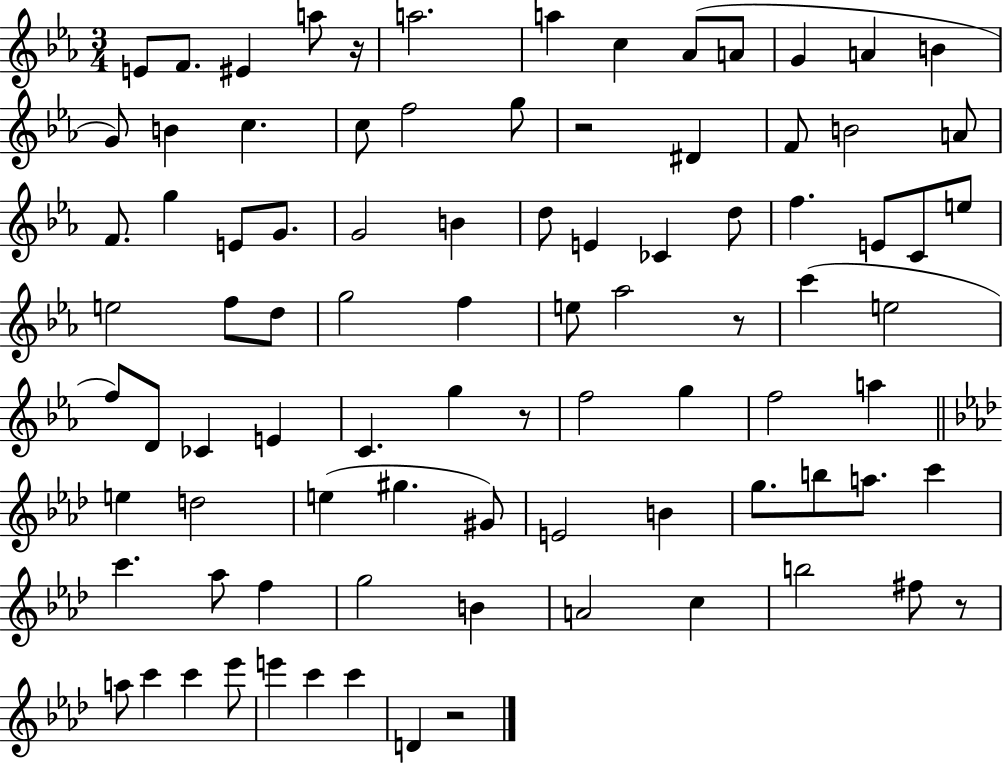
E4/e F4/e. E#4/q A5/e R/s A5/h. A5/q C5/q Ab4/e A4/e G4/q A4/q B4/q G4/e B4/q C5/q. C5/e F5/h G5/e R/h D#4/q F4/e B4/h A4/e F4/e. G5/q E4/e G4/e. G4/h B4/q D5/e E4/q Cb4/q D5/e F5/q. E4/e C4/e E5/e E5/h F5/e D5/e G5/h F5/q E5/e Ab5/h R/e C6/q E5/h F5/e D4/e Cb4/q E4/q C4/q. G5/q R/e F5/h G5/q F5/h A5/q E5/q D5/h E5/q G#5/q. G#4/e E4/h B4/q G5/e. B5/e A5/e. C6/q C6/q. Ab5/e F5/q G5/h B4/q A4/h C5/q B5/h F#5/e R/e A5/e C6/q C6/q Eb6/e E6/q C6/q C6/q D4/q R/h